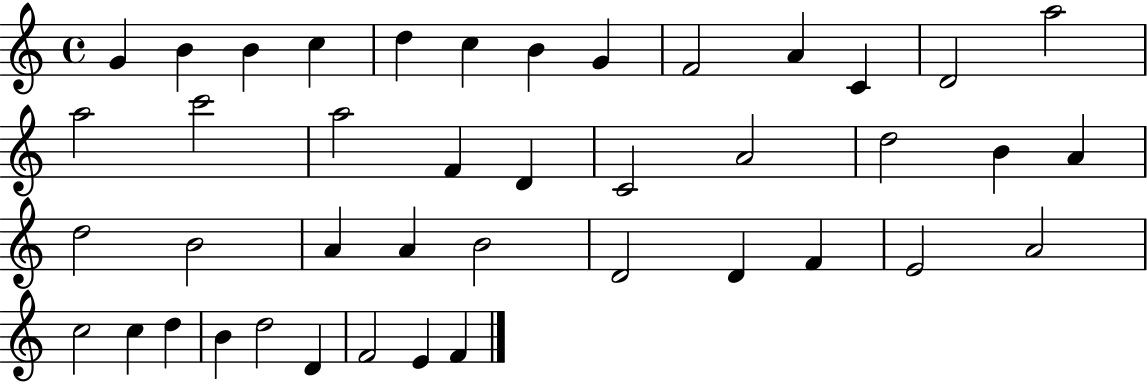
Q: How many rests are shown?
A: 0